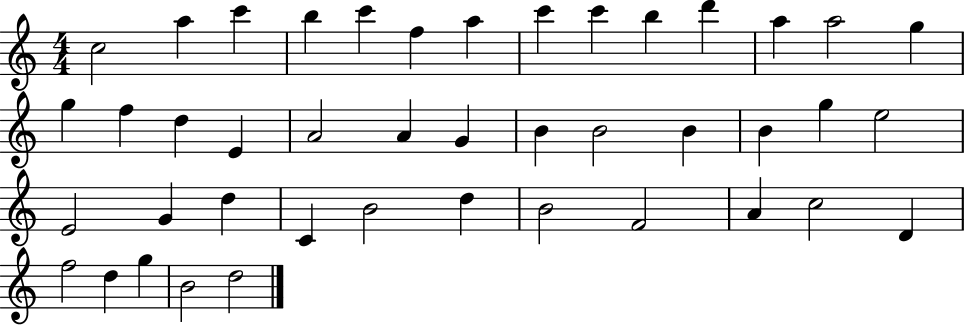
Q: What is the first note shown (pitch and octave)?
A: C5